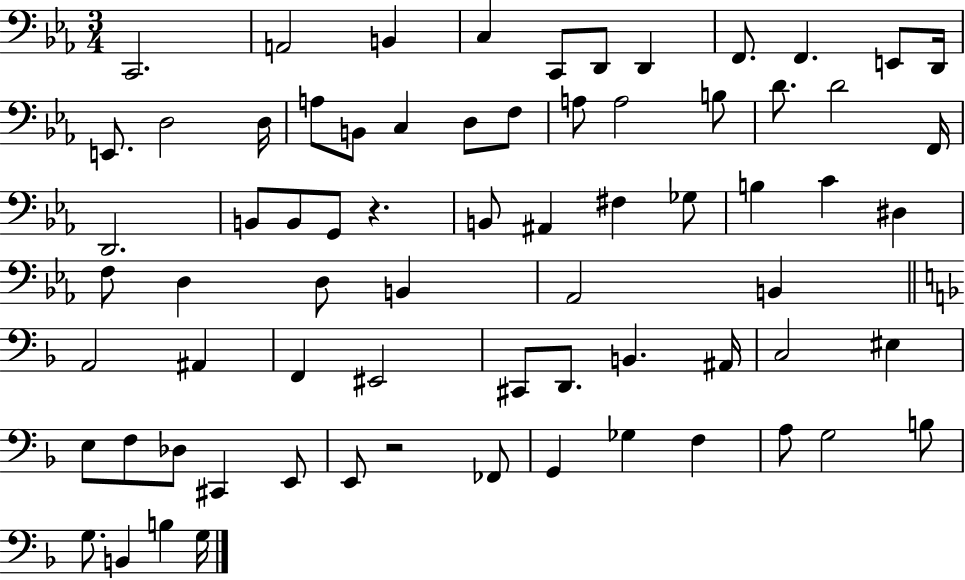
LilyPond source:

{
  \clef bass
  \numericTimeSignature
  \time 3/4
  \key ees \major
  c,2. | a,2 b,4 | c4 c,8 d,8 d,4 | f,8. f,4. e,8 d,16 | \break e,8. d2 d16 | a8 b,8 c4 d8 f8 | a8 a2 b8 | d'8. d'2 f,16 | \break d,2. | b,8 b,8 g,8 r4. | b,8 ais,4 fis4 ges8 | b4 c'4 dis4 | \break f8 d4 d8 b,4 | aes,2 b,4 | \bar "||" \break \key f \major a,2 ais,4 | f,4 eis,2 | cis,8 d,8. b,4. ais,16 | c2 eis4 | \break e8 f8 des8 cis,4 e,8 | e,8 r2 fes,8 | g,4 ges4 f4 | a8 g2 b8 | \break g8. b,4 b4 g16 | \bar "|."
}